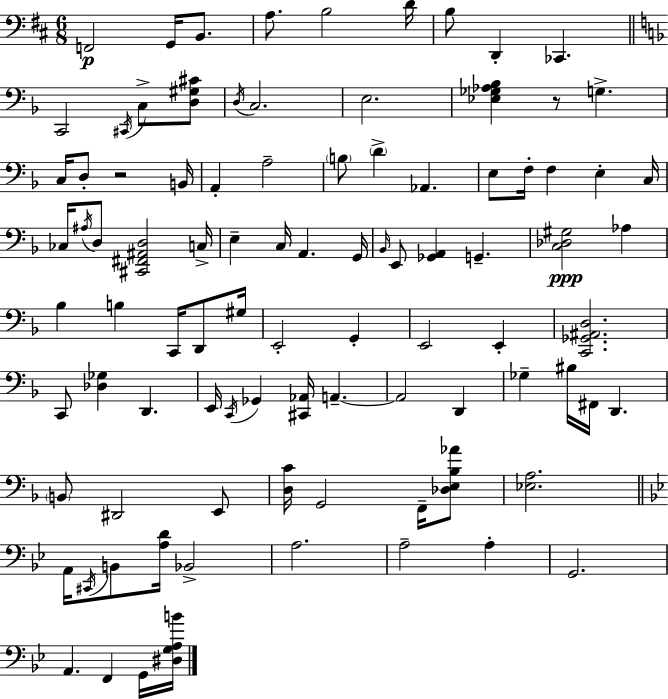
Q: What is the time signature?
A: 6/8